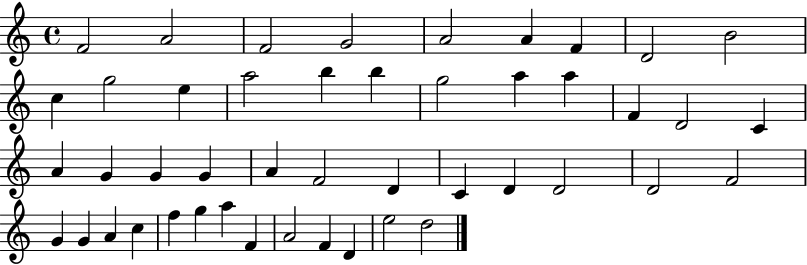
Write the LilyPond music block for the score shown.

{
  \clef treble
  \time 4/4
  \defaultTimeSignature
  \key c \major
  f'2 a'2 | f'2 g'2 | a'2 a'4 f'4 | d'2 b'2 | \break c''4 g''2 e''4 | a''2 b''4 b''4 | g''2 a''4 a''4 | f'4 d'2 c'4 | \break a'4 g'4 g'4 g'4 | a'4 f'2 d'4 | c'4 d'4 d'2 | d'2 f'2 | \break g'4 g'4 a'4 c''4 | f''4 g''4 a''4 f'4 | a'2 f'4 d'4 | e''2 d''2 | \break \bar "|."
}